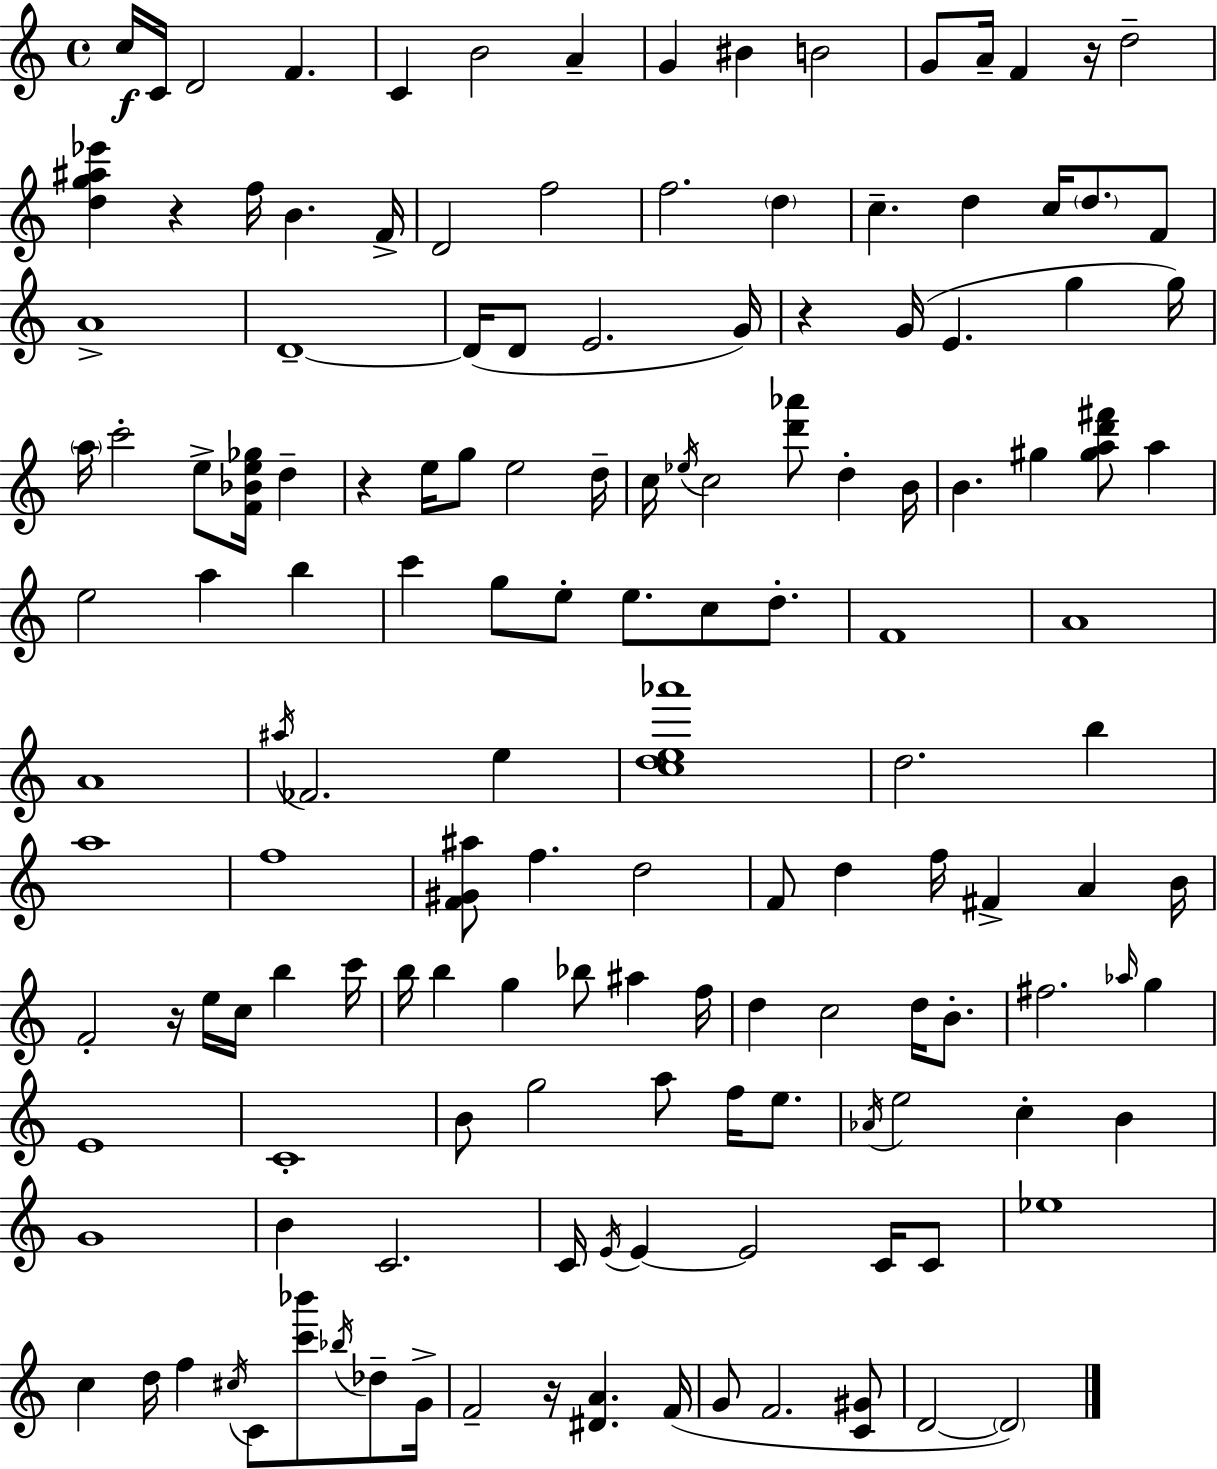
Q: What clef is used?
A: treble